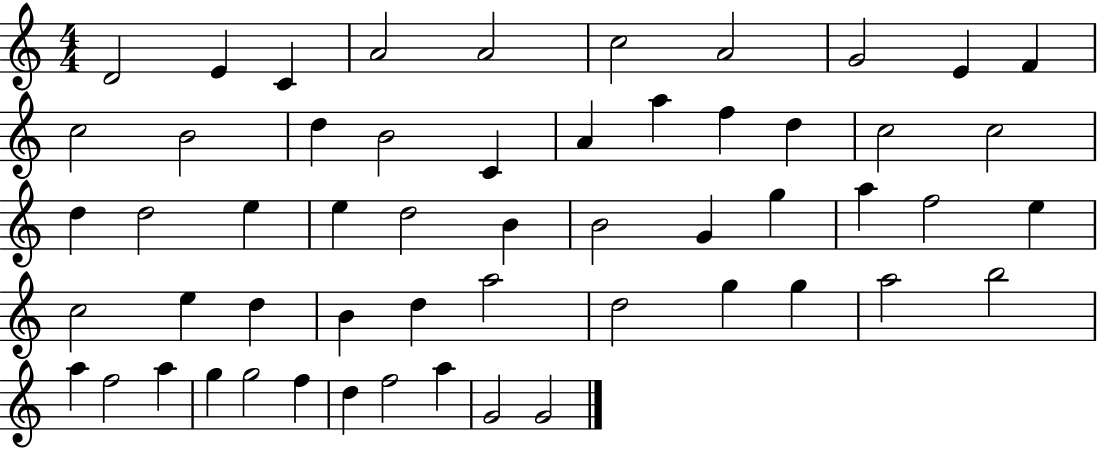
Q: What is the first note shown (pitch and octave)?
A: D4